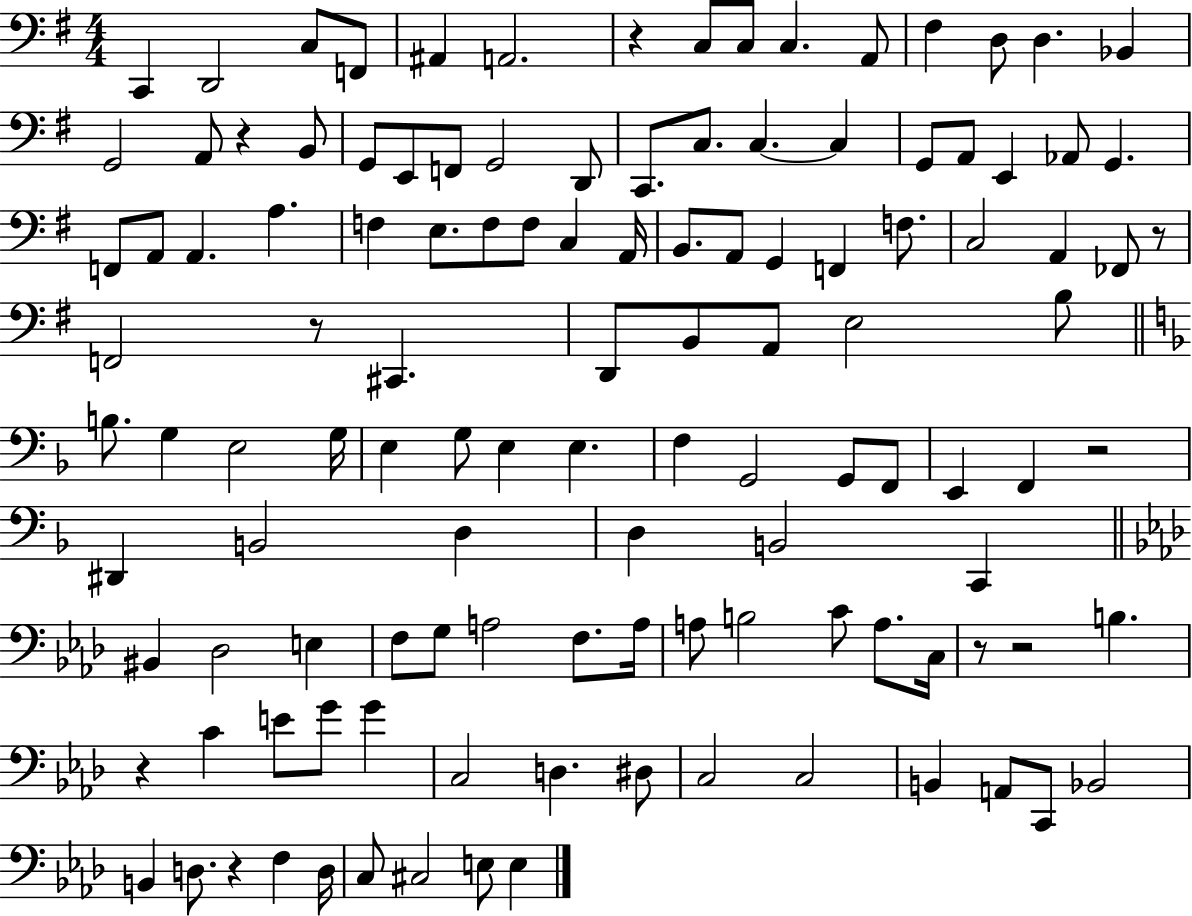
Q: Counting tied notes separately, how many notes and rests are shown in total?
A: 120